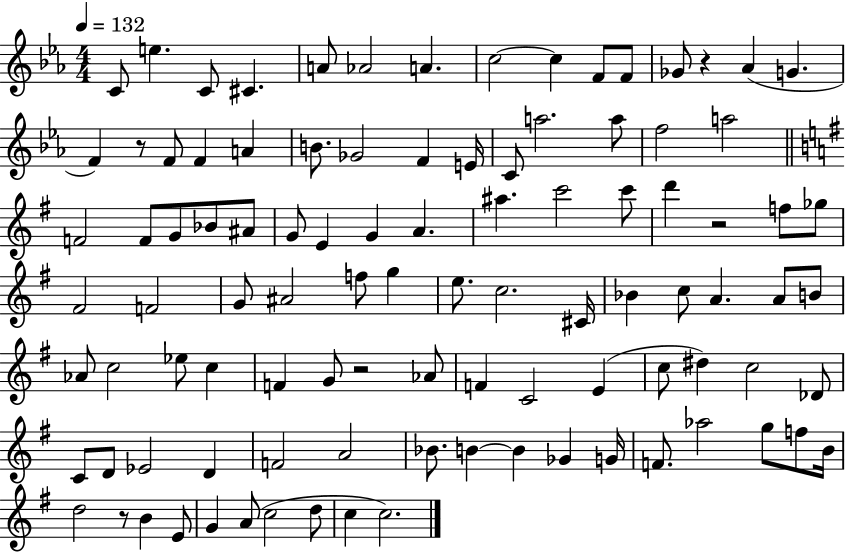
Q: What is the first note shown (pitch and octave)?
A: C4